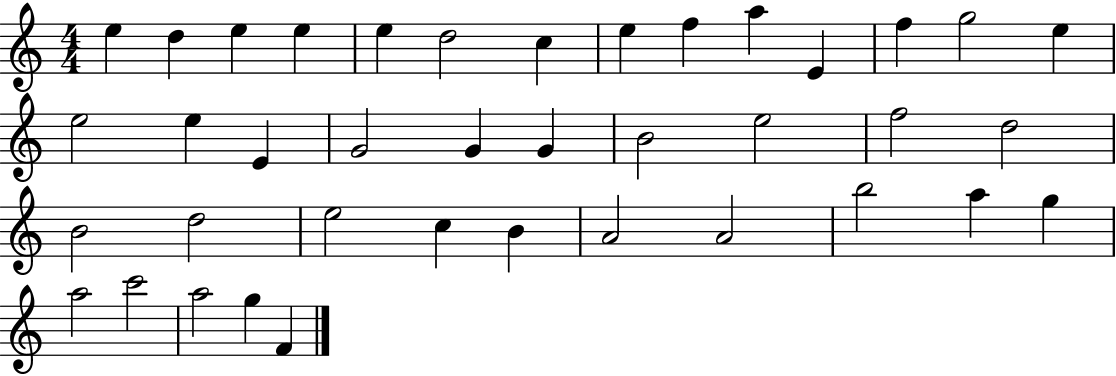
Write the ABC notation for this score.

X:1
T:
M:4/4
L:1/8
K:C
e2 d2 e2 e2 | e2 d4 c2 | e2 f2 a2 E2 | f2 g4 e2 |
e4 e2 E2 | G4 G2 G2 | B4 e4 | f4 d4 |
B4 d4 | e4 c2 B2 | A4 A4 | b4 a2 g2 |
a4 c'4 | a4 g2 F2 |]